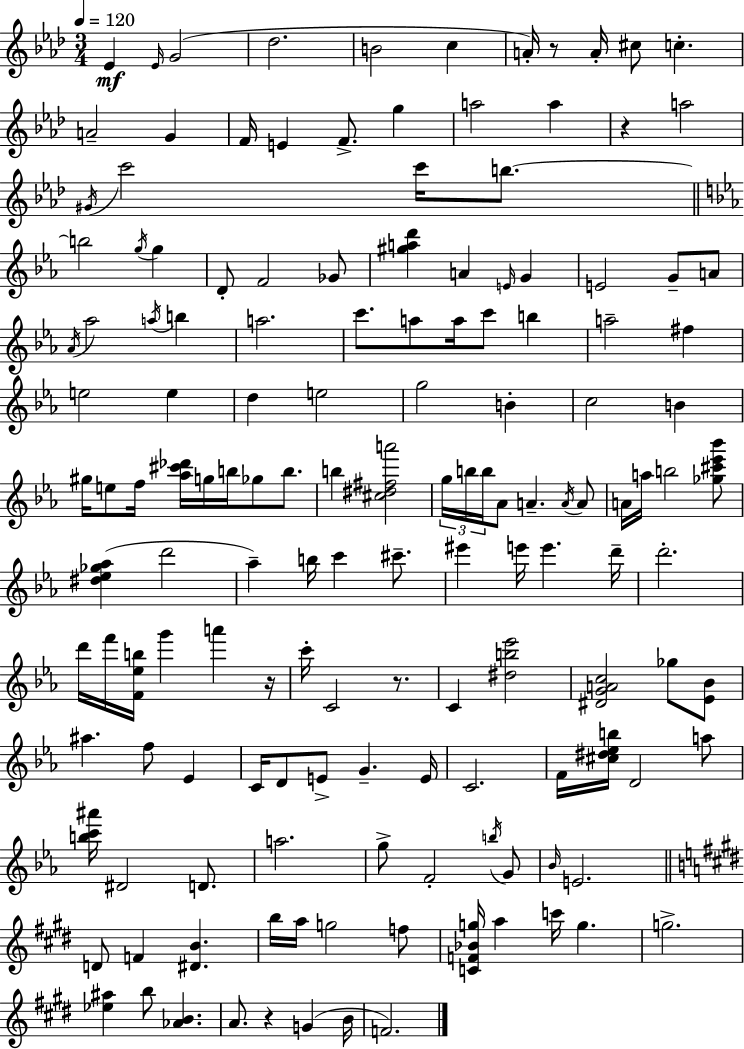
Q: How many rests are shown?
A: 5